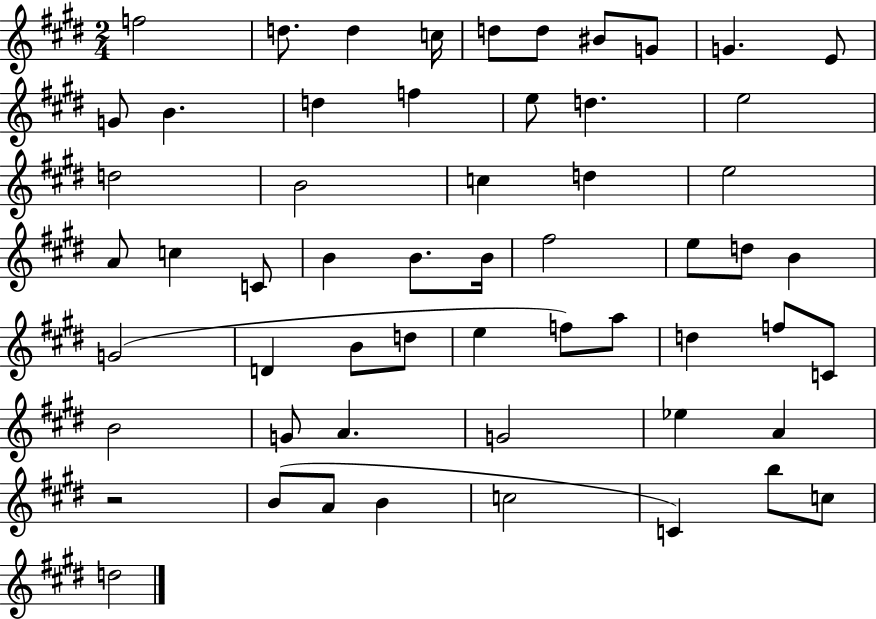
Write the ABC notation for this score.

X:1
T:
M:2/4
L:1/8
K:E
=f4 | =d3/2 =d2 =c/2 | =d =d ^B =G | =G3 E |
=G B3 | =d2 =f2 | e =d3 | e4 |
=d4 | B4 | =c2 =d2 | e4 |
A =c2 =C | B2 B3/2 B/2 | f4 | e =d B2 |
(=G4 | =D2 B =d | e2 =f) a | =d2 =f =C |
B4 | =G A3 | =G4 | _e2 A2 |
z4 | (B A B2 | =c4 | =C2) b =c |
=d4 |]